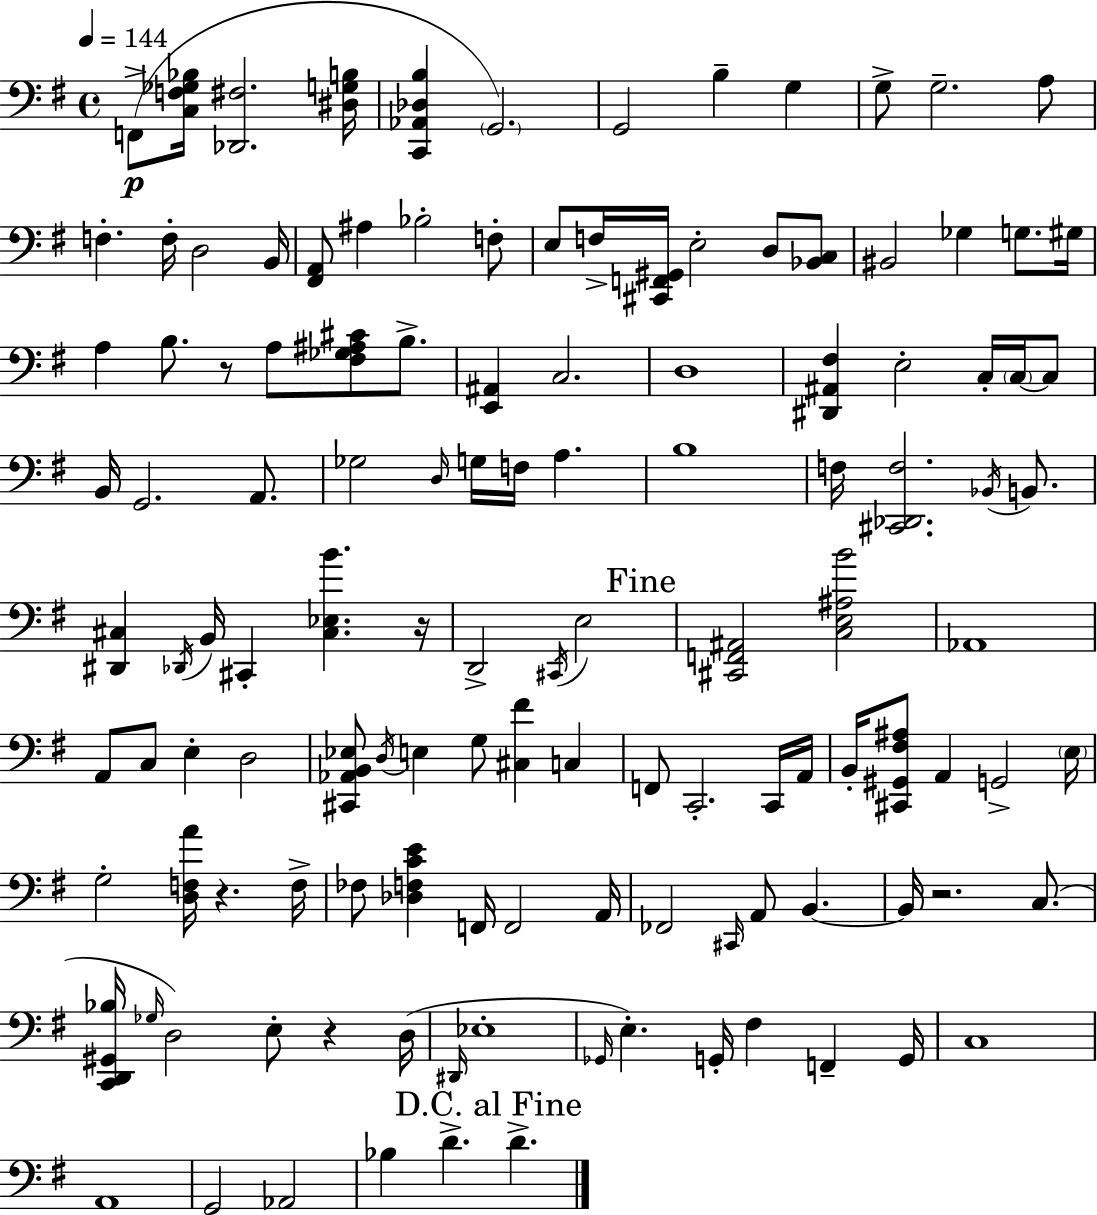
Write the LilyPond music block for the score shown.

{
  \clef bass
  \time 4/4
  \defaultTimeSignature
  \key g \major
  \tempo 4 = 144
  f,8->(\p <c f ges bes>16 <des, fis>2. <dis g b>16 | <c, aes, des b>4 \parenthesize g,2.) | g,2 b4-- g4 | g8-> g2.-- a8 | \break f4.-. f16-. d2 b,16 | <fis, a,>8 ais4 bes2-. f8-. | e8 f16-> <cis, f, gis,>16 e2-. d8 <bes, c>8 | bis,2 ges4 g8. gis16 | \break a4 b8. r8 a8 <fis ges ais cis'>8 b8.-> | <e, ais,>4 c2. | d1 | <dis, ais, fis>4 e2-. c16-. \parenthesize c16~ c8 | \break b,16 g,2. a,8. | ges2 \grace { d16 } g16 f16 a4. | b1 | f16 <cis, des, f>2. \acciaccatura { bes,16 } b,8. | \break <dis, cis>4 \acciaccatura { des,16 } b,16 cis,4-. <cis ees b'>4. r16 | d,2-> \acciaccatura { cis,16 } e2 | \once \override Score.RehearsalMark.break-visibility = #begin-of-line-invisible \once \override Score.RehearsalMark.self-alignment-X = #RIGHT \mark "Fine" <cis, f, ais,>2 <c e ais b'>2 | aes,1 | \break a,8 c8 e4-. d2 | <cis, aes, b, ees>8 \acciaccatura { d16 } e4 g8 <cis fis'>4 c4 | f,8 c,2.-. c,16 a,16 | b,16-. <cis, gis, fis ais>8 a,4 g,2-> \parenthesize e16 | \break g2-. <d f a'>16 r4. f16-> | fes8 <des f c' e'>4 f,16 f,2 a,16 | fes,2 \grace { cis,16 } a,8 b,4.~ | b,16 r2. c8.( | \break <c, d, gis, bes>16 \grace { ges16 }) d2 e8-. r4 d16( | \grace { dis,16 } ees1-. | \grace { ges,16 }) e4.-. g,16-. fis4 f,4-- g,16 | c1 | \break a,1 | g,2 aes,2 | bes4 d'4.-> d'4.-> | \once \override Score.RehearsalMark.break-visibility = #begin-of-line-invisible \once \override Score.RehearsalMark.self-alignment-X = #RIGHT \mark "D.C. al Fine" \bar "|."
}